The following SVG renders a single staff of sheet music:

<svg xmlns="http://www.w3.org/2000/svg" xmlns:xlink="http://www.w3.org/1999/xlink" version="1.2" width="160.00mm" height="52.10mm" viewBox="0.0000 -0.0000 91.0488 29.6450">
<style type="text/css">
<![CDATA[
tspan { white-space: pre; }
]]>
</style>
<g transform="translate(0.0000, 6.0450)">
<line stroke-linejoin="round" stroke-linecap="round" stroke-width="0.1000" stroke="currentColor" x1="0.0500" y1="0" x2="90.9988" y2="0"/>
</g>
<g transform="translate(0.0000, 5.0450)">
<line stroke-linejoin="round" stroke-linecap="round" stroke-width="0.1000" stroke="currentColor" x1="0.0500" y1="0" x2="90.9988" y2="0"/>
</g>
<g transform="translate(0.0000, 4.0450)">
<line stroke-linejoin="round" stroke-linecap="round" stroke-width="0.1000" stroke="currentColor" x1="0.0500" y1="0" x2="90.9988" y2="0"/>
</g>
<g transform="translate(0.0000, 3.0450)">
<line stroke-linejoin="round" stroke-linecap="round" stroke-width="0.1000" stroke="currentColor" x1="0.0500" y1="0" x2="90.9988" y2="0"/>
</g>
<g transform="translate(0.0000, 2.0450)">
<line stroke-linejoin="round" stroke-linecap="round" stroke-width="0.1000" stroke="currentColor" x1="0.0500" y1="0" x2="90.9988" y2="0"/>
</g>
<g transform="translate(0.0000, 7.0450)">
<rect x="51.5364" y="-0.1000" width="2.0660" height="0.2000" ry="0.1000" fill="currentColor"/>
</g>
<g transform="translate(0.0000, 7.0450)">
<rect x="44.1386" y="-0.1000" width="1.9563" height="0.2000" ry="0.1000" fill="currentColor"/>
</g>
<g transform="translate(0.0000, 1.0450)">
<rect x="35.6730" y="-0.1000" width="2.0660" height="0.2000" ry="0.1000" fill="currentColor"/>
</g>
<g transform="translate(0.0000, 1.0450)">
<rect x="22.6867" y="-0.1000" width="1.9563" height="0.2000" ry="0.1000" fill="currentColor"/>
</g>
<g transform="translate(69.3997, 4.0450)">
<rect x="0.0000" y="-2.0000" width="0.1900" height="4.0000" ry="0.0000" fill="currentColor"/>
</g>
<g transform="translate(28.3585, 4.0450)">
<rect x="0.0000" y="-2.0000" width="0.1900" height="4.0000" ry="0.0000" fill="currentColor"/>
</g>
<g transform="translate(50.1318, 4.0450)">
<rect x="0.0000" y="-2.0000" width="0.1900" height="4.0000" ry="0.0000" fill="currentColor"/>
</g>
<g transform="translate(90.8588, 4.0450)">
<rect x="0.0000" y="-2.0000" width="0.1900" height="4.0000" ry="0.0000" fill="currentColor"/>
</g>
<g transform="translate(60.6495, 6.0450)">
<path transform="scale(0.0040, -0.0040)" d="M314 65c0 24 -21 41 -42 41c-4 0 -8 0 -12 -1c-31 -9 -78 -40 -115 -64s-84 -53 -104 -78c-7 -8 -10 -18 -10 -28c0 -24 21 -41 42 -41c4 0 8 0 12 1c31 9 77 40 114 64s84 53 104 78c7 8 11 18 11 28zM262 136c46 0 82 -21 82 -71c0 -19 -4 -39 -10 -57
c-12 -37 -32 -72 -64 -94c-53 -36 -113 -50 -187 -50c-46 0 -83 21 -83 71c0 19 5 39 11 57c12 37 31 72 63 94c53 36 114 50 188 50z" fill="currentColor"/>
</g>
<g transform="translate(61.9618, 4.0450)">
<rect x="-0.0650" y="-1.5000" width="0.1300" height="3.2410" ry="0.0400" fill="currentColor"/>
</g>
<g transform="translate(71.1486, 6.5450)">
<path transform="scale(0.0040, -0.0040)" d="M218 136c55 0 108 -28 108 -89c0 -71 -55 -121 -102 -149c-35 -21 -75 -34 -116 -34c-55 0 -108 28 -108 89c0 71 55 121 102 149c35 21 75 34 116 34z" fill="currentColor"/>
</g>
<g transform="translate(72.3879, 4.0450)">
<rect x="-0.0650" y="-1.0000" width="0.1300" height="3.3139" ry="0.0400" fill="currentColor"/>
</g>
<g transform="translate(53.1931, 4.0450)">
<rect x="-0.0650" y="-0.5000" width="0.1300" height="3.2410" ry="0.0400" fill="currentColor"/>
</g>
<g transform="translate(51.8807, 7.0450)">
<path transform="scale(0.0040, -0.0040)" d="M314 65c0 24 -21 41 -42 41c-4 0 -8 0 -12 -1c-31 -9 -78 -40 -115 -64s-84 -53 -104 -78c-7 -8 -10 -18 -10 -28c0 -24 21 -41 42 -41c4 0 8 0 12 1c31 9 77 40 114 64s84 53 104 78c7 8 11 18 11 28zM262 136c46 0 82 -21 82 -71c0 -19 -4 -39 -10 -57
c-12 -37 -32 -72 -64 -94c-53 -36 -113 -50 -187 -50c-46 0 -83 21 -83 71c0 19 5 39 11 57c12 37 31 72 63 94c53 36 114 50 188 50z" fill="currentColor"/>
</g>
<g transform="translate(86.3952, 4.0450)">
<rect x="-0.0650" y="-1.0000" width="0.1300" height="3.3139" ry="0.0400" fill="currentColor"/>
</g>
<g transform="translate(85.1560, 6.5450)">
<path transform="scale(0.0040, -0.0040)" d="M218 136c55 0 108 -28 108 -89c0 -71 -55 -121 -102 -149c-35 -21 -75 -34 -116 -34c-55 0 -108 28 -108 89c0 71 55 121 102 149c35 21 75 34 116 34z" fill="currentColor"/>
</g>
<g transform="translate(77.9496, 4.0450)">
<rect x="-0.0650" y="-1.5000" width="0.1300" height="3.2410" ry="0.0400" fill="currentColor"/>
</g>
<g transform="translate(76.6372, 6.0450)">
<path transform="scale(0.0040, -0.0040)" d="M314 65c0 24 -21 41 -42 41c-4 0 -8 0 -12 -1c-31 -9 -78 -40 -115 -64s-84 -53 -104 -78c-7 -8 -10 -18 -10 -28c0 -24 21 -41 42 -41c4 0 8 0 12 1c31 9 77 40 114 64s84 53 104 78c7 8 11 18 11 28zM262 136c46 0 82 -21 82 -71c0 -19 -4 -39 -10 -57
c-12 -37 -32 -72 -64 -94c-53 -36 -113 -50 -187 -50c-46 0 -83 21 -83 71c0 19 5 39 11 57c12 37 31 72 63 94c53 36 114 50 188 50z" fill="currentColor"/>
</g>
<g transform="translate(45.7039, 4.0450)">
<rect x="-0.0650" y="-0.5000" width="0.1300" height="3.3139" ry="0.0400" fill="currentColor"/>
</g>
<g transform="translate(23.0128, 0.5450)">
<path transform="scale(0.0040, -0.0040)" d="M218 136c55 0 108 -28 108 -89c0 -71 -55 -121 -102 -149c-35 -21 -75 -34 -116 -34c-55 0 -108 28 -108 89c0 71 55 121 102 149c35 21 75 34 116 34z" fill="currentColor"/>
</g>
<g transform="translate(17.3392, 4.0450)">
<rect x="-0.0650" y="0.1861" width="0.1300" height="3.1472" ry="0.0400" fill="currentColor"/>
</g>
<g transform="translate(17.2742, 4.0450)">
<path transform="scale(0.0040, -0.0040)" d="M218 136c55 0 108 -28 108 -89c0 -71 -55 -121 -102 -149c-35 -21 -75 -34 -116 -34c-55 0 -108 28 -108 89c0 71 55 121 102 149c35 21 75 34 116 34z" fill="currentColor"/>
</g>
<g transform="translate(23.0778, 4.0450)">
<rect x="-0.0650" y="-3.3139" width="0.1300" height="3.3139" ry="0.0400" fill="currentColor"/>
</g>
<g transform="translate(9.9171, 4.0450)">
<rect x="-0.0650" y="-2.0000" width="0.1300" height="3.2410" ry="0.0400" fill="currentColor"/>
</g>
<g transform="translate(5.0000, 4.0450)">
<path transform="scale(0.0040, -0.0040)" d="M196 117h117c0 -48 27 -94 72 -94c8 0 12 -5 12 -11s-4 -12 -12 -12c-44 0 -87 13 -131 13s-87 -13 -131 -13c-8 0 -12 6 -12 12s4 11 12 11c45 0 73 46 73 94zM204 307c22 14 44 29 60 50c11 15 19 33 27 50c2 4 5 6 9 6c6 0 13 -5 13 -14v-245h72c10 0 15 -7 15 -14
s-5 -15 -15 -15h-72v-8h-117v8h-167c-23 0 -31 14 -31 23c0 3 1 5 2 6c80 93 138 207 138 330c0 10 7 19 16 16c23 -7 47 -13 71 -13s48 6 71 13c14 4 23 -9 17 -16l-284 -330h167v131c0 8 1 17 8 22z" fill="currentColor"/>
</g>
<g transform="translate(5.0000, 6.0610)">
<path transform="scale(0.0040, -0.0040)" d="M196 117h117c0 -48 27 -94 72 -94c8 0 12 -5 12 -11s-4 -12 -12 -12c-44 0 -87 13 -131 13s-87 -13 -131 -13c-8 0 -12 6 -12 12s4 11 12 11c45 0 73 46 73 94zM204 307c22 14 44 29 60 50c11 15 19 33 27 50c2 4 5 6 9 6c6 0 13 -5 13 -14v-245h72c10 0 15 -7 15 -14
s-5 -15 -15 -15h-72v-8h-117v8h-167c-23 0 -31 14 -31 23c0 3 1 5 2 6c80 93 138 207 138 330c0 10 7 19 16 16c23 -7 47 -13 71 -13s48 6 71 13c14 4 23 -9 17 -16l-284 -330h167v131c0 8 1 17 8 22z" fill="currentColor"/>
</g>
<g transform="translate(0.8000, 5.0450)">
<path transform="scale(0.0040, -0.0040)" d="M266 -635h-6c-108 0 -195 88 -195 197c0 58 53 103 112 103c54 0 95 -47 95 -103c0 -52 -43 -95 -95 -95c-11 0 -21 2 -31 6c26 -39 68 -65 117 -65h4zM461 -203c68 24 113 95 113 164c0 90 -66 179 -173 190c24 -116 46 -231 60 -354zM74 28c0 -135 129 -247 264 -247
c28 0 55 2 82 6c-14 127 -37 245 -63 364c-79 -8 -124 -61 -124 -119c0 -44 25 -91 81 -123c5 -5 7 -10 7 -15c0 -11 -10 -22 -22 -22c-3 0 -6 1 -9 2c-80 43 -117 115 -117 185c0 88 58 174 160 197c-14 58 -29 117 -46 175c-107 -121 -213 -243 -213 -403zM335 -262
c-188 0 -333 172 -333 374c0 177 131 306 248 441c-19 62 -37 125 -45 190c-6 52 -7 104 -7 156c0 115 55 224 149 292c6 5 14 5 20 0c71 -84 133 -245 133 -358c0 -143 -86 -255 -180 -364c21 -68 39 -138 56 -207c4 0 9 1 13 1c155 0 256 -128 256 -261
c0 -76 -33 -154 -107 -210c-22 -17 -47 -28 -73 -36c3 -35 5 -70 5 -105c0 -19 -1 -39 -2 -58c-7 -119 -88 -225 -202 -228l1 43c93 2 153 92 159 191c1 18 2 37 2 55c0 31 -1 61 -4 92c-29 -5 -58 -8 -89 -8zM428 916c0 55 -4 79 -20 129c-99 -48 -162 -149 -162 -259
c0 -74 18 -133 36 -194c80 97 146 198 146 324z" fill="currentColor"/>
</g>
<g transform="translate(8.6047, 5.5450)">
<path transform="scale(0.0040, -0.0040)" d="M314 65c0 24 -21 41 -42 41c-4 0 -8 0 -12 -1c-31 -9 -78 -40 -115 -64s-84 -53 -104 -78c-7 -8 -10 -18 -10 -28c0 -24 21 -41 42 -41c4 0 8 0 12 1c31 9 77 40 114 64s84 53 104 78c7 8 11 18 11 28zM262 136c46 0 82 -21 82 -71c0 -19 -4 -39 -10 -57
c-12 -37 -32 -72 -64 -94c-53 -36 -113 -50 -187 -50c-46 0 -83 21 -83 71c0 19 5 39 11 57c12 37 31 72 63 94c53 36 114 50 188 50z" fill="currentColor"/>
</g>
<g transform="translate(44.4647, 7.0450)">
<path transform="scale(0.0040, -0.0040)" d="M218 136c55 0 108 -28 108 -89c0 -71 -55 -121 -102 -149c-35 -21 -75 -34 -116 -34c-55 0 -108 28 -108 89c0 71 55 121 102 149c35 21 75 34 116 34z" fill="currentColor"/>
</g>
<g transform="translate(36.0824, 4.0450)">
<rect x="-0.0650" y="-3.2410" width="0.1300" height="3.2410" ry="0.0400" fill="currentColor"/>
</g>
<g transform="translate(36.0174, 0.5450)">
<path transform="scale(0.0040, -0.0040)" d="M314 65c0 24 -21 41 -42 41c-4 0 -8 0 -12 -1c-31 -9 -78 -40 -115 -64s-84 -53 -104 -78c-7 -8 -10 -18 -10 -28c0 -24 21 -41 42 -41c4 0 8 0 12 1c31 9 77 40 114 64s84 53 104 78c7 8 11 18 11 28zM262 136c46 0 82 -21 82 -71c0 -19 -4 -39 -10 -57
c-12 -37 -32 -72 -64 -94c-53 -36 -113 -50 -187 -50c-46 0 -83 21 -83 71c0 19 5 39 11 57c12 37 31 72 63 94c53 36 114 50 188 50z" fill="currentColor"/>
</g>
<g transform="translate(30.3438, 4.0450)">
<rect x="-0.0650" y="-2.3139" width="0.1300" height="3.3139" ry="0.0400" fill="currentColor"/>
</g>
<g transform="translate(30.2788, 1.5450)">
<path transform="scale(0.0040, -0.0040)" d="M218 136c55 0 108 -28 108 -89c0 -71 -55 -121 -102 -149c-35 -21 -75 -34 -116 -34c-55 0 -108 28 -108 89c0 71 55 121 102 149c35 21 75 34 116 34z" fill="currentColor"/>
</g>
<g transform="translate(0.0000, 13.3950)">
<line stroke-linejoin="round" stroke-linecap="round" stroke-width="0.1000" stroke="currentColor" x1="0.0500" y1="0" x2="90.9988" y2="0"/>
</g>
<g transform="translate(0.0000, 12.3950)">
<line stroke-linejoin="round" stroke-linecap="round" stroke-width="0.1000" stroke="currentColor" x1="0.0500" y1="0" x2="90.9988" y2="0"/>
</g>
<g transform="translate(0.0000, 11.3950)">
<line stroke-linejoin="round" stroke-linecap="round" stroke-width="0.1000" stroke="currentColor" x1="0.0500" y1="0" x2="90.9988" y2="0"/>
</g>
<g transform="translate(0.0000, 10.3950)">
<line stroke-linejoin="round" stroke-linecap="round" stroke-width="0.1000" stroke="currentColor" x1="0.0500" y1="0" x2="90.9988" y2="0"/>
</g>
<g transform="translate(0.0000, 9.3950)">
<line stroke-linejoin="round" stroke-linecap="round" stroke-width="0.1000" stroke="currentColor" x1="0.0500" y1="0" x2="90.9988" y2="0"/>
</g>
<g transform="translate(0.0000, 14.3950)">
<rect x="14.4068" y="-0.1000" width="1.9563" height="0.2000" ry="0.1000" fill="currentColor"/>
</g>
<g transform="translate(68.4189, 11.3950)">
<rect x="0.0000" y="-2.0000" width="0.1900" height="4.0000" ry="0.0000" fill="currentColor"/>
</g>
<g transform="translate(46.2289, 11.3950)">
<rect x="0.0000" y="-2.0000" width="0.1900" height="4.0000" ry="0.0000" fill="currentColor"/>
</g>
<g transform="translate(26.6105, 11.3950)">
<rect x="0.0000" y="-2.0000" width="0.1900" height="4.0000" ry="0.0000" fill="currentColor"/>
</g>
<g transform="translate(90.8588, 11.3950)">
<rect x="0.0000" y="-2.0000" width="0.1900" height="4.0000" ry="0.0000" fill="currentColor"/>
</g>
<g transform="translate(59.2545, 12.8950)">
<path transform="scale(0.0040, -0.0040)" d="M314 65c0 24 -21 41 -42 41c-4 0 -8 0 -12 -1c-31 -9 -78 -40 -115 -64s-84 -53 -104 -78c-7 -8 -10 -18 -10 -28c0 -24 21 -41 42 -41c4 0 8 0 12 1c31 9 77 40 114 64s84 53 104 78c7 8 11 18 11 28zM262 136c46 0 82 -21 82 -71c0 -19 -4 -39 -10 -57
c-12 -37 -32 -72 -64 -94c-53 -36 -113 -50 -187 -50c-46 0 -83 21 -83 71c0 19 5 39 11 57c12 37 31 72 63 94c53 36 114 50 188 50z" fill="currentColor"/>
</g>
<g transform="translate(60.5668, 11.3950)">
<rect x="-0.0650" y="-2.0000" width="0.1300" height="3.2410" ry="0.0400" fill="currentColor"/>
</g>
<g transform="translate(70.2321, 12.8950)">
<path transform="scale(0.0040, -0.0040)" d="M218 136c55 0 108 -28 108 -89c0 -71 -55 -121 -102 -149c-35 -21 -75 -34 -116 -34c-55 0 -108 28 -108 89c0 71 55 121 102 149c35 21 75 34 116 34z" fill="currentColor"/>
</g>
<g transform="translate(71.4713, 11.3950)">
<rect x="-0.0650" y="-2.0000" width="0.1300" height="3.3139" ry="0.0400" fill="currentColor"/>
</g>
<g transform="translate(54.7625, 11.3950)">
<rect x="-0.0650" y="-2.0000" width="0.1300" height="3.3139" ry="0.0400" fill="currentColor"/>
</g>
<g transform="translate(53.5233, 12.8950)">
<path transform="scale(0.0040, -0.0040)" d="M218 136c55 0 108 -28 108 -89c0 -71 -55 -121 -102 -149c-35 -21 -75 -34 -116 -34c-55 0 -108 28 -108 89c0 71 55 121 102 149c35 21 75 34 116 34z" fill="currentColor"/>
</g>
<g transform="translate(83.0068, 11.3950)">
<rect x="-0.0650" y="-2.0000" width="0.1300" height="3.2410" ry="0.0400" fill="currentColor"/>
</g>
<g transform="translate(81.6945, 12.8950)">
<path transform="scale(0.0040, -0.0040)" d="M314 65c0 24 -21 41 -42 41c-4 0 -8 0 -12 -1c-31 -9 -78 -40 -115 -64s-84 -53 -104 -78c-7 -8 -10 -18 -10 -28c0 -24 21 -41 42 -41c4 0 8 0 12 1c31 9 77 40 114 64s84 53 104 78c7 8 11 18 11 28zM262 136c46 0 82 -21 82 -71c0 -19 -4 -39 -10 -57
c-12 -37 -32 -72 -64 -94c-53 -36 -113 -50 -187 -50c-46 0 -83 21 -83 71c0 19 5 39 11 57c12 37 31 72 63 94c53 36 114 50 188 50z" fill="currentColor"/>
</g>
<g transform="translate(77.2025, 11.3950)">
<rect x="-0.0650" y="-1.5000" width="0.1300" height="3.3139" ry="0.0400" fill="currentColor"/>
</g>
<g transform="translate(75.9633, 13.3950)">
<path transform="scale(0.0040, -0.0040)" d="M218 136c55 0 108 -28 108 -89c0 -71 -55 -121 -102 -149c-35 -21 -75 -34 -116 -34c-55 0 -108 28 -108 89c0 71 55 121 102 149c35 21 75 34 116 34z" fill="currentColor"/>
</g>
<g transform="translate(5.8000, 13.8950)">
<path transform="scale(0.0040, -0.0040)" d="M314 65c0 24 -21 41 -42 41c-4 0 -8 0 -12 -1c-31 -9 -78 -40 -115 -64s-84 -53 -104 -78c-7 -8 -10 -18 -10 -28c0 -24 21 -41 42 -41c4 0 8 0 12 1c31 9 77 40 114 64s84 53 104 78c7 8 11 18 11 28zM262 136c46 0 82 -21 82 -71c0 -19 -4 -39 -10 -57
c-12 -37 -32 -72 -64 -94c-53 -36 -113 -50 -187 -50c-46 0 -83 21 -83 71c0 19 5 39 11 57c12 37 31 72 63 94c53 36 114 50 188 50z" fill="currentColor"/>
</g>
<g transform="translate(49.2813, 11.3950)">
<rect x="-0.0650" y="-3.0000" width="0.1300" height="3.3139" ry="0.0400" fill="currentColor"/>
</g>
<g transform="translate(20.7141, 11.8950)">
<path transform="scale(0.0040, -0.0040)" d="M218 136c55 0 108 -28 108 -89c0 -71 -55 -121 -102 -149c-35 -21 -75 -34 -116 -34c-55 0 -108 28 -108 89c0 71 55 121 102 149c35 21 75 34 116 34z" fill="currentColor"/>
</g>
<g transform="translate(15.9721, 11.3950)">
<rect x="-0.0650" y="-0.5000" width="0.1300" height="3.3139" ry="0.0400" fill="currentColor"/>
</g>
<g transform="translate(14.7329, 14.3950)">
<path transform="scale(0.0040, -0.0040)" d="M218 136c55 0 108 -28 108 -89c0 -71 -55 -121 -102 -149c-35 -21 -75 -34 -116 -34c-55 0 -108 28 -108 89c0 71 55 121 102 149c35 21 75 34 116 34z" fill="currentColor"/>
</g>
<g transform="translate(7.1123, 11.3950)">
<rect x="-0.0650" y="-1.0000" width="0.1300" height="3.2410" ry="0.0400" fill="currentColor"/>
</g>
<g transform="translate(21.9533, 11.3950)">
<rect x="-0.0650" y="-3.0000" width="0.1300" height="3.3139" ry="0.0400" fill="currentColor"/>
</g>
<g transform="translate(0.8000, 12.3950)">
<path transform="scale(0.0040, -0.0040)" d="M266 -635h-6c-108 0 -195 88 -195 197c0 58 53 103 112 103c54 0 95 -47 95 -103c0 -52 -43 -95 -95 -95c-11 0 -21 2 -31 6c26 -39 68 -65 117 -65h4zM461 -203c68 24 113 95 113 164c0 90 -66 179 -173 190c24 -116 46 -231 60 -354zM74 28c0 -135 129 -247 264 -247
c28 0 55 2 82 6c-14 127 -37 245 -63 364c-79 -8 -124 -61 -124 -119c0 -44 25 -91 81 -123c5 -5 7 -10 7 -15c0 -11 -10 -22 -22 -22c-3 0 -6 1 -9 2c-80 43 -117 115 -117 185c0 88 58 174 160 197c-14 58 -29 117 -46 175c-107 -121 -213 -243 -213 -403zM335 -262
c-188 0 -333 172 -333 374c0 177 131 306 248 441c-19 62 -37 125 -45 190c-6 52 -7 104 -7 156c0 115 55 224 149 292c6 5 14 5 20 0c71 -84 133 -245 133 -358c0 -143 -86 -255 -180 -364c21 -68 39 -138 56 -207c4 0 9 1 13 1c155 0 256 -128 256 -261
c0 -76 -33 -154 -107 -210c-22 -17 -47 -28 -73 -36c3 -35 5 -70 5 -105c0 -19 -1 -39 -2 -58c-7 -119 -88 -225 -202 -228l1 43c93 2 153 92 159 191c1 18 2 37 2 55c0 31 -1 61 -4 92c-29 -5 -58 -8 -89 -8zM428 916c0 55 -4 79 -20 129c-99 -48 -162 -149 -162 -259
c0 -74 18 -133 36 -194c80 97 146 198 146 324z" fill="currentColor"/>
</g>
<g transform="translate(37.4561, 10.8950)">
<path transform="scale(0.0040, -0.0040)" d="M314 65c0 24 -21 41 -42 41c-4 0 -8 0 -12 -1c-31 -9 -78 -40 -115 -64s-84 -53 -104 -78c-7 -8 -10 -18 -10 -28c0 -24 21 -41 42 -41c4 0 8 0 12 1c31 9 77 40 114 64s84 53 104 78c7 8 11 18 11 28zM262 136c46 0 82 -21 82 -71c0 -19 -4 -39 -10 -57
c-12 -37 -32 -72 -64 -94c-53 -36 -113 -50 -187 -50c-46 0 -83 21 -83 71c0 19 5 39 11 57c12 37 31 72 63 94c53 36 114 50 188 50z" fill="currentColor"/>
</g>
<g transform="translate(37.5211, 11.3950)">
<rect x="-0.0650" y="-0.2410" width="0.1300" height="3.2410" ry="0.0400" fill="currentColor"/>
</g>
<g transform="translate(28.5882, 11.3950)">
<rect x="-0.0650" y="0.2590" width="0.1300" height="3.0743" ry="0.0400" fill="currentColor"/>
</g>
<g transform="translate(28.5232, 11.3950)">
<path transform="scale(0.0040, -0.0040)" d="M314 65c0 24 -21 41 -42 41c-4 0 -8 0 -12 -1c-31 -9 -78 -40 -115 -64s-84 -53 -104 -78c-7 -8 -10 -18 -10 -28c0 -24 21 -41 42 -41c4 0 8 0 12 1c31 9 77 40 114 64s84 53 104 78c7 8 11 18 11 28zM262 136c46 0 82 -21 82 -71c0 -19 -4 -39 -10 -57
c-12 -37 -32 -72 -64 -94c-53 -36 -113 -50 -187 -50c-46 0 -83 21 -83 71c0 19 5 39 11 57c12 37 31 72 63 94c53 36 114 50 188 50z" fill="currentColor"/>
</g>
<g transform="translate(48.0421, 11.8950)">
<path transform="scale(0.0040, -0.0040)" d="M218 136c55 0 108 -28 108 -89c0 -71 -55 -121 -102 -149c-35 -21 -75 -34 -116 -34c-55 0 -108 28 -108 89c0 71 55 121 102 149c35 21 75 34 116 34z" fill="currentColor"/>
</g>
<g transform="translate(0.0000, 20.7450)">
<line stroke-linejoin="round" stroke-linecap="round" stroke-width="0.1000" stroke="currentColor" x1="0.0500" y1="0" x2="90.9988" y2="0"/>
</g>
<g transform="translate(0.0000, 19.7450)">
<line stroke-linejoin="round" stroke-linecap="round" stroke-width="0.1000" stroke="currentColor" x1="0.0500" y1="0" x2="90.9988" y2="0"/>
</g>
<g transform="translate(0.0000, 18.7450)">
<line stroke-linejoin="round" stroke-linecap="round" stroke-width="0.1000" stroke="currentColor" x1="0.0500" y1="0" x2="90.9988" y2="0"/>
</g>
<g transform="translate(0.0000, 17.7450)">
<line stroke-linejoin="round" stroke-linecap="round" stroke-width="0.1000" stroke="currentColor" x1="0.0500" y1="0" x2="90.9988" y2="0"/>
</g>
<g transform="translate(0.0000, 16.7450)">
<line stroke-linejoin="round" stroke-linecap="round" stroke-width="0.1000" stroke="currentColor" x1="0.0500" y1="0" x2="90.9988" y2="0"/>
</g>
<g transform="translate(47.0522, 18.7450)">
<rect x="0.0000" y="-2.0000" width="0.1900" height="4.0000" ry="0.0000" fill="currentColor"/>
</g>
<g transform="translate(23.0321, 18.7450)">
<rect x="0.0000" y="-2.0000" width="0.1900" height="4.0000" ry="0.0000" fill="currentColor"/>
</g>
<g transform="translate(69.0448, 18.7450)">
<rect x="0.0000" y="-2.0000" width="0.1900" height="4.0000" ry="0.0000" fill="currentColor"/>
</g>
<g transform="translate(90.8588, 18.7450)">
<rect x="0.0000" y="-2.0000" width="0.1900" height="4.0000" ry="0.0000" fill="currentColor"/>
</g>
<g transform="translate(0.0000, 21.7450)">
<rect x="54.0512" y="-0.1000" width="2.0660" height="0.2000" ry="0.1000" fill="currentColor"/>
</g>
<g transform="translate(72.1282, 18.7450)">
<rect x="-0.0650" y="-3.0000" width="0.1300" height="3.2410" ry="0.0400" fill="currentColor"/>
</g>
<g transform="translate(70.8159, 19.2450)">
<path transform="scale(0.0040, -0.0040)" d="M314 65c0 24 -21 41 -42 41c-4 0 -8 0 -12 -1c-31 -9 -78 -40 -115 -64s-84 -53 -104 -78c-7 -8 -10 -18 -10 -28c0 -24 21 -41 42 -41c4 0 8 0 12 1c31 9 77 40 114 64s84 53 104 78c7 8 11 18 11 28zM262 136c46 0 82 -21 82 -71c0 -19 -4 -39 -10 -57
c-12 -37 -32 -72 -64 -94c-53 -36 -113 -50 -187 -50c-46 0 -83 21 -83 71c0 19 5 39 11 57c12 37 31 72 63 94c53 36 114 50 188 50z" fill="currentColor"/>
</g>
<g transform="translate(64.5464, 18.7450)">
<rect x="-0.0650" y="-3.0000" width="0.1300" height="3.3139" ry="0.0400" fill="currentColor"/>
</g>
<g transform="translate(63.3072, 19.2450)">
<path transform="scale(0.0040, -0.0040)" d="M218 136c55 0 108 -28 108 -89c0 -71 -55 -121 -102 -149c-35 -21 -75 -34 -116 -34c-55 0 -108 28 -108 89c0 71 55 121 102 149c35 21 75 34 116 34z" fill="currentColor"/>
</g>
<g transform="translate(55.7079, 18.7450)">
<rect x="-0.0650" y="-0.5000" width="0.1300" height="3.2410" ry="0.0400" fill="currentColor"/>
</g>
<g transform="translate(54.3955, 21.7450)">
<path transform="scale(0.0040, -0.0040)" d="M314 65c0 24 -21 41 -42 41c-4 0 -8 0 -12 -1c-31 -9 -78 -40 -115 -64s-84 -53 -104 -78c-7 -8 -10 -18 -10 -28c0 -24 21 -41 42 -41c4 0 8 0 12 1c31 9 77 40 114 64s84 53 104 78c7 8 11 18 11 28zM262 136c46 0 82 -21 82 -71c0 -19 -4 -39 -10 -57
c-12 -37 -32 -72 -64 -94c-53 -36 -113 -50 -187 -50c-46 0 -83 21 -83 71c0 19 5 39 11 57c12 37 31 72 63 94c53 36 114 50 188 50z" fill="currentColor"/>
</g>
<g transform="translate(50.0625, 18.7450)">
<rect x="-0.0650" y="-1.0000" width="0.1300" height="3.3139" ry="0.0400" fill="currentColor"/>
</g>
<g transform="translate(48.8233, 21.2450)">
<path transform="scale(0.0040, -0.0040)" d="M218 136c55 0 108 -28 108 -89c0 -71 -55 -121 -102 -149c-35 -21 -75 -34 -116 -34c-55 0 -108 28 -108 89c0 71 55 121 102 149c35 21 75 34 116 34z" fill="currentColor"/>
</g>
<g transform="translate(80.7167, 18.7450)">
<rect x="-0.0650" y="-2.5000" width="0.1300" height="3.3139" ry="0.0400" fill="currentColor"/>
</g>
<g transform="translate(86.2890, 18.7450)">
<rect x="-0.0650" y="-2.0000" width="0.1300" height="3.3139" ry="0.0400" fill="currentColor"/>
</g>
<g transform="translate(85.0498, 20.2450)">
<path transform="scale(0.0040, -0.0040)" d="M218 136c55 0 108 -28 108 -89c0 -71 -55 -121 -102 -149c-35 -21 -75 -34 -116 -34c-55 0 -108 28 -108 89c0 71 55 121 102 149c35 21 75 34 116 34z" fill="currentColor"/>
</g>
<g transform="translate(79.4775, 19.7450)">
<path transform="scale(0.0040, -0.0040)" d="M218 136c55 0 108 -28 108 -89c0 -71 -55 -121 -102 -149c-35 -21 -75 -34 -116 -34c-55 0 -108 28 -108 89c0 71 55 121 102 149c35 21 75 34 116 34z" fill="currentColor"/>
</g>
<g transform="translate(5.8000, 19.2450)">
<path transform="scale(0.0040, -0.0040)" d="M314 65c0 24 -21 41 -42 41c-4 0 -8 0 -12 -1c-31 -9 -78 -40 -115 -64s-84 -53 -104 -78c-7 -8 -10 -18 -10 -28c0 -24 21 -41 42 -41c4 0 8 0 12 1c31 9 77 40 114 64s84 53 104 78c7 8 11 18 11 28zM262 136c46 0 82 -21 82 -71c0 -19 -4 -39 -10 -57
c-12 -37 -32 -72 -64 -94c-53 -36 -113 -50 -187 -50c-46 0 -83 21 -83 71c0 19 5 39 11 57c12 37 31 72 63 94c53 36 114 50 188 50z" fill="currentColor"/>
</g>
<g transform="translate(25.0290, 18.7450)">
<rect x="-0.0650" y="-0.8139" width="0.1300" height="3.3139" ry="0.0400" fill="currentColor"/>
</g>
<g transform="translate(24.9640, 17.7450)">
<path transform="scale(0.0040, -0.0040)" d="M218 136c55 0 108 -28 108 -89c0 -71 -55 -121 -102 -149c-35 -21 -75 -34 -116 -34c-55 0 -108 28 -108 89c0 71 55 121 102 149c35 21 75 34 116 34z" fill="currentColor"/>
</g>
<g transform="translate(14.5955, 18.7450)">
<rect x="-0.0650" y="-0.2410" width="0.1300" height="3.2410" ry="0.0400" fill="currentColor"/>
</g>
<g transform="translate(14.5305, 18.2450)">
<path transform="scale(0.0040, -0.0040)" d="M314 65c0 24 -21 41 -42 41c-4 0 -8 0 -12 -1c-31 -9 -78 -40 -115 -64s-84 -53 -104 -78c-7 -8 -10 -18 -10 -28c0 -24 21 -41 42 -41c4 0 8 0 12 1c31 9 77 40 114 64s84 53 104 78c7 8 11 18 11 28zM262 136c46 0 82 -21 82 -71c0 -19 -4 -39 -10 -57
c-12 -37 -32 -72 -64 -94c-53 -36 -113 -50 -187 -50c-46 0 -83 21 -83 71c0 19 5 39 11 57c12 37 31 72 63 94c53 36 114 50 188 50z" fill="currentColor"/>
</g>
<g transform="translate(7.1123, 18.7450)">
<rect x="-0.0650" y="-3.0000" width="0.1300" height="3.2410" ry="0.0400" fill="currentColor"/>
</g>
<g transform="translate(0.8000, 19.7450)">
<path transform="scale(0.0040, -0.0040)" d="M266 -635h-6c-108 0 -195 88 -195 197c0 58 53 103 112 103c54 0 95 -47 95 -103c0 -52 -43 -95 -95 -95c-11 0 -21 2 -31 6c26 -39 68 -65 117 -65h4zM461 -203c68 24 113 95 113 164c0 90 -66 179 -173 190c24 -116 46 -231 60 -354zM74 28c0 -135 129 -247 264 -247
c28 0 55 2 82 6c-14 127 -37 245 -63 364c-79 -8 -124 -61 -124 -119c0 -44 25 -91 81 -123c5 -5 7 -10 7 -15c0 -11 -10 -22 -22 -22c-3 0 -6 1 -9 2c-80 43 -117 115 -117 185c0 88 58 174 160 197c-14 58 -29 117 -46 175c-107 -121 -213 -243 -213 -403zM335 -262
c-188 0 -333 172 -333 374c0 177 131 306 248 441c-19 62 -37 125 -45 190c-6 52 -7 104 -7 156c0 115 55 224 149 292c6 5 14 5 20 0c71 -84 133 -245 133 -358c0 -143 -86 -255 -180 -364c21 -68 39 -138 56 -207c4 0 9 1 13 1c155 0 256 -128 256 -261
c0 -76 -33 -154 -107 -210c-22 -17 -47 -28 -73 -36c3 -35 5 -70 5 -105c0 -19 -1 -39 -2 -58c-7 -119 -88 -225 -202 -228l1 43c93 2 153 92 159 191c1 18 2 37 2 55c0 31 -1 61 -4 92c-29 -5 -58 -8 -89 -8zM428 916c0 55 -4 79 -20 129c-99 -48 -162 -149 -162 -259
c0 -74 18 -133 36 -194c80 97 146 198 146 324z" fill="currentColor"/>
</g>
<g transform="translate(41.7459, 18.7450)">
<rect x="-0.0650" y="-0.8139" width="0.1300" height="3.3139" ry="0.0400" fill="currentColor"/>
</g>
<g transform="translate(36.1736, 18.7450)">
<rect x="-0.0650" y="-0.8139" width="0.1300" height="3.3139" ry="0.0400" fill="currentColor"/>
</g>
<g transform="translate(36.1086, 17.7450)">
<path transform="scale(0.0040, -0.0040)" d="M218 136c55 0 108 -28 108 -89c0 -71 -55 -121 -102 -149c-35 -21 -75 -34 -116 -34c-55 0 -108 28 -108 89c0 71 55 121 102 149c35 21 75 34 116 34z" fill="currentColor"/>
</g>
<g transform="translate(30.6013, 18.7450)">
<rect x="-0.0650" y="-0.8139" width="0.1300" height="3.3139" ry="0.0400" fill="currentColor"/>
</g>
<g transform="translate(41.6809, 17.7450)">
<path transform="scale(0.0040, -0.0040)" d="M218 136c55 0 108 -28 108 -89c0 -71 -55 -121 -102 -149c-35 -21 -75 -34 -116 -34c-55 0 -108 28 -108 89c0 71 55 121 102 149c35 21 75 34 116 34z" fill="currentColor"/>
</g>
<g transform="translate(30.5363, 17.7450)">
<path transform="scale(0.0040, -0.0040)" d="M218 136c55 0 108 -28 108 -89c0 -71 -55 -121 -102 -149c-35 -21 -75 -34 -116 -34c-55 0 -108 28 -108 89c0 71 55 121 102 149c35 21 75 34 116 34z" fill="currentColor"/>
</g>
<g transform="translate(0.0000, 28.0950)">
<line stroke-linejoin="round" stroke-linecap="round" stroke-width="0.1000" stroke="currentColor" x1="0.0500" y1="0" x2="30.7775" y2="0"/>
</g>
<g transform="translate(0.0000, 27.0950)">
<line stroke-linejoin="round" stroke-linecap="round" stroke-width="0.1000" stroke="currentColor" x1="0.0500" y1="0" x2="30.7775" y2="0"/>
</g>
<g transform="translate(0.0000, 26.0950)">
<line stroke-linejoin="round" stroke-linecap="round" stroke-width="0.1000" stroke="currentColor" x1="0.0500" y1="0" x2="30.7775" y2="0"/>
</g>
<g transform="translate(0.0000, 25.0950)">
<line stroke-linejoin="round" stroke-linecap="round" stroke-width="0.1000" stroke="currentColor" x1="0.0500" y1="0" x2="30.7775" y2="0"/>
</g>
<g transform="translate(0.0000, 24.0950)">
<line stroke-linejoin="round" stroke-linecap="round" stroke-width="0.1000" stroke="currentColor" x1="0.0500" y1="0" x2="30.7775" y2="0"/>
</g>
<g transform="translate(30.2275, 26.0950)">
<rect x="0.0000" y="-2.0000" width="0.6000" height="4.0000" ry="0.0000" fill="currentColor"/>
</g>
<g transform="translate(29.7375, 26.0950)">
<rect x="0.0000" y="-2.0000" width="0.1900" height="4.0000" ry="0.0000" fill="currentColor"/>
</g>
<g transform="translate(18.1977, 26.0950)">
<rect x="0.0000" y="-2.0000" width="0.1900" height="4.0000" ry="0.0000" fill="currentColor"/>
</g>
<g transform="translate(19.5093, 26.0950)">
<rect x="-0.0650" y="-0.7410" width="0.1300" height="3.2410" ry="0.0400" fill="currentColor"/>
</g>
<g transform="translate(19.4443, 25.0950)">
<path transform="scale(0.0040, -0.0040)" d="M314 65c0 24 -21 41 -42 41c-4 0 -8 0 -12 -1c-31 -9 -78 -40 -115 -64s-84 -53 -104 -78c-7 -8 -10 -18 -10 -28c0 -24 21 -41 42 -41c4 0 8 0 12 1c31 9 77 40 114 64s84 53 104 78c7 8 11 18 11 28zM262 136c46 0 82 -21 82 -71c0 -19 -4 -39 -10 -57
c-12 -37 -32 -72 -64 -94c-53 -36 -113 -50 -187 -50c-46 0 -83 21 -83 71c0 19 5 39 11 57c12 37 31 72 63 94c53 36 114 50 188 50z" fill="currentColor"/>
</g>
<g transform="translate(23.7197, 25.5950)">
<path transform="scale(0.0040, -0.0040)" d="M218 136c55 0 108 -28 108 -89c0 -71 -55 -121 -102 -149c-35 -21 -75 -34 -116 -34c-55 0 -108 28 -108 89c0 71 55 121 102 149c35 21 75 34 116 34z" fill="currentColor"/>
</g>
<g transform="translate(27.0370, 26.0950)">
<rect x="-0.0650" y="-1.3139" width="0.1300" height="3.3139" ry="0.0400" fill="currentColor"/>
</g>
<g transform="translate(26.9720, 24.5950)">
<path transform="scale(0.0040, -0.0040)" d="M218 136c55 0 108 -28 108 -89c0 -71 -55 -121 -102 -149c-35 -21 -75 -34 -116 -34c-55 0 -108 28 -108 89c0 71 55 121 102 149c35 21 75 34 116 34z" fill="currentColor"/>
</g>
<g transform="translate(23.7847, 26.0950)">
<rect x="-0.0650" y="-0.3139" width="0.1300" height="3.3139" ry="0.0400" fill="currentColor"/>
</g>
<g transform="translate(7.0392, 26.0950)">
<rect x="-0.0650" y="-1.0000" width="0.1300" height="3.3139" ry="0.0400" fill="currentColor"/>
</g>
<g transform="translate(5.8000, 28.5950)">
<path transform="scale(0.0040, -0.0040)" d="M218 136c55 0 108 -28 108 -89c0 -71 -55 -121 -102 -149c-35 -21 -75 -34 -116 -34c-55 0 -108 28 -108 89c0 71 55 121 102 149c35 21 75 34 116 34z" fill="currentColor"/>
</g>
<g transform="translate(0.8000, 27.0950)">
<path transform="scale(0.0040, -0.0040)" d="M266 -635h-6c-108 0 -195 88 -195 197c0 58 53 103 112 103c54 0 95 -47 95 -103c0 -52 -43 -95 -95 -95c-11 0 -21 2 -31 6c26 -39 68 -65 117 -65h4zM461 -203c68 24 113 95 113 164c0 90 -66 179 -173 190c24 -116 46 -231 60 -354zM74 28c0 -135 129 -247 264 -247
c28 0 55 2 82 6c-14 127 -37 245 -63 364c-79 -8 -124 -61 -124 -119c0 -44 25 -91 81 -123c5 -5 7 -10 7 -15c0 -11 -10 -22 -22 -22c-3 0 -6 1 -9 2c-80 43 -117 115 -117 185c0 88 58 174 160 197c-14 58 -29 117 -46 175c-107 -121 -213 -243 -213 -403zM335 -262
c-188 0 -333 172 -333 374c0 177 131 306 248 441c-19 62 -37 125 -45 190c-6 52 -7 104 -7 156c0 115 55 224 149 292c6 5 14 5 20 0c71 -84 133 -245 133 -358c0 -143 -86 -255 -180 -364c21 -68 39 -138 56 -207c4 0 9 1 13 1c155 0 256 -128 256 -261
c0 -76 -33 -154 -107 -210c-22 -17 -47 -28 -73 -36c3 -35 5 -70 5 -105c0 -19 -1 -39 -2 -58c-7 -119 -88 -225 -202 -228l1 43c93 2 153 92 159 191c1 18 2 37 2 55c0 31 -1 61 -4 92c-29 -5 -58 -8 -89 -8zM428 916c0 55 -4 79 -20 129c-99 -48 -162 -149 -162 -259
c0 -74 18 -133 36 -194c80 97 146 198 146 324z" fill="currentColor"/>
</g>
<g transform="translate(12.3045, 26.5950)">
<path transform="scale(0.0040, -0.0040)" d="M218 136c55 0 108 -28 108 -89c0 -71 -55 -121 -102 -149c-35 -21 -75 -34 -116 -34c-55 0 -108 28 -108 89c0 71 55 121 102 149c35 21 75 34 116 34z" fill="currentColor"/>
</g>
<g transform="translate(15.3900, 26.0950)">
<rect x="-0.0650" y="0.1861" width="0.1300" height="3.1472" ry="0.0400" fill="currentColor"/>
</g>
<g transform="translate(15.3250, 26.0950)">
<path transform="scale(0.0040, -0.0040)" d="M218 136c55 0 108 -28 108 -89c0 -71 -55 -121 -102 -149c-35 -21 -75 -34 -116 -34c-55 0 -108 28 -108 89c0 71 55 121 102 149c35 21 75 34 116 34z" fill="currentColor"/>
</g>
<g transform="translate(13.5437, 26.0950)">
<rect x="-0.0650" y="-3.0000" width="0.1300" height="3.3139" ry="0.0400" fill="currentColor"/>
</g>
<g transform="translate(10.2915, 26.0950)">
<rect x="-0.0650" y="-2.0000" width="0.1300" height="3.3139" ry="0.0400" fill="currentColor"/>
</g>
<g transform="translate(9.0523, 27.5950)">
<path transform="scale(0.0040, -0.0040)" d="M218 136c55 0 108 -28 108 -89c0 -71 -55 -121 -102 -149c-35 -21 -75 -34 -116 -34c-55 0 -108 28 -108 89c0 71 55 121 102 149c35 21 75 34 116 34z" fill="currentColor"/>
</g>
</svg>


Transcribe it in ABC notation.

X:1
T:
M:4/4
L:1/8
K:C
F4 B2 b2 | g2 b4 C2 | C4 E4 | D2 E4 D2 |
D4 C2 A2 | B4 c4 | A2 F2 F4 | F2 E2 F4 |
A4 c4 | d2 d2 d2 d2 | D2 C4 A2 | A4 G2 F2 |
D2 F2 A2 B2 | d4 c2 e2 |]